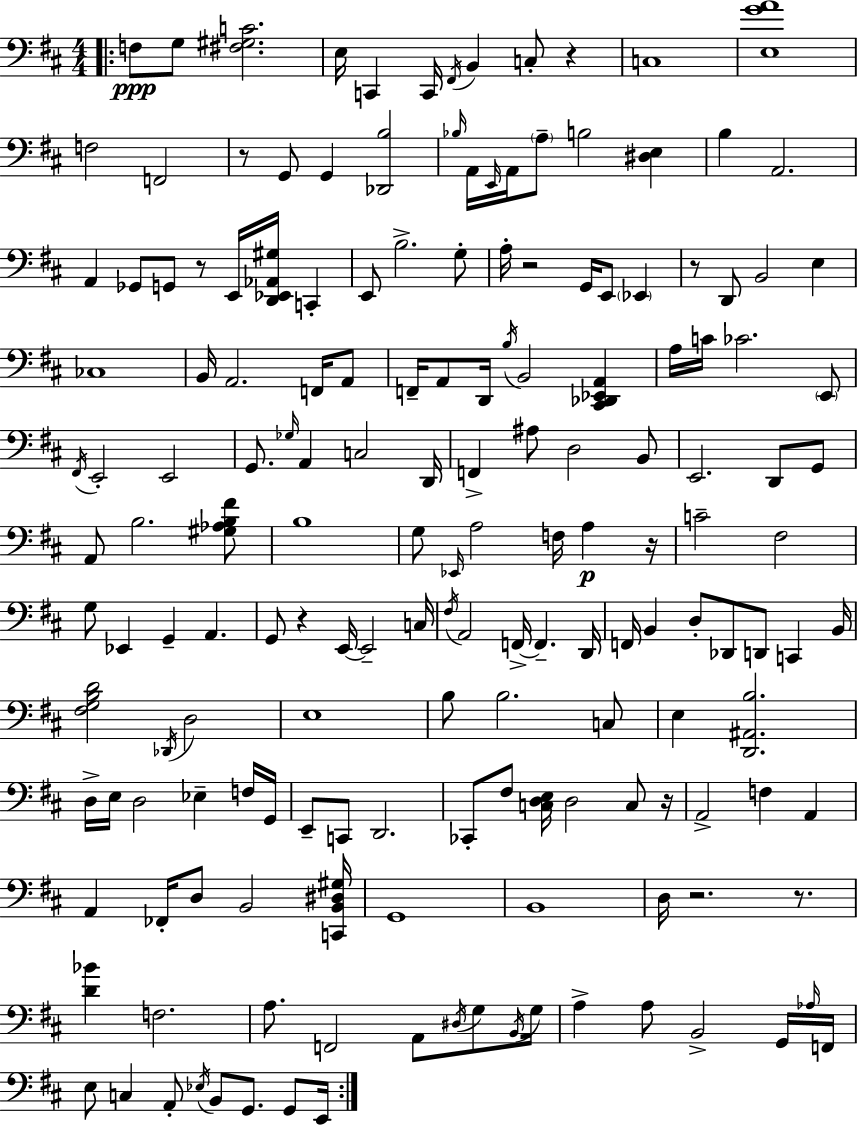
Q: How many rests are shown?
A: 10